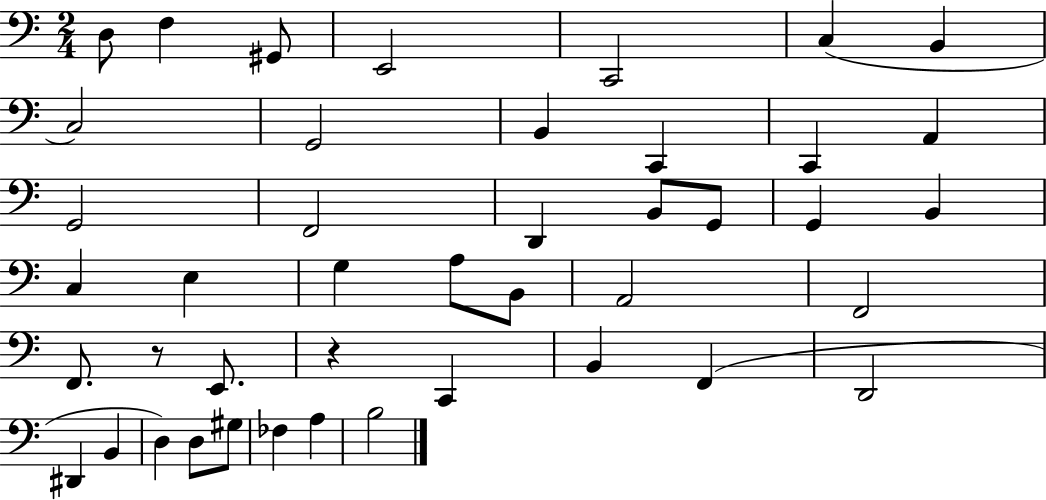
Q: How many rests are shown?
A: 2